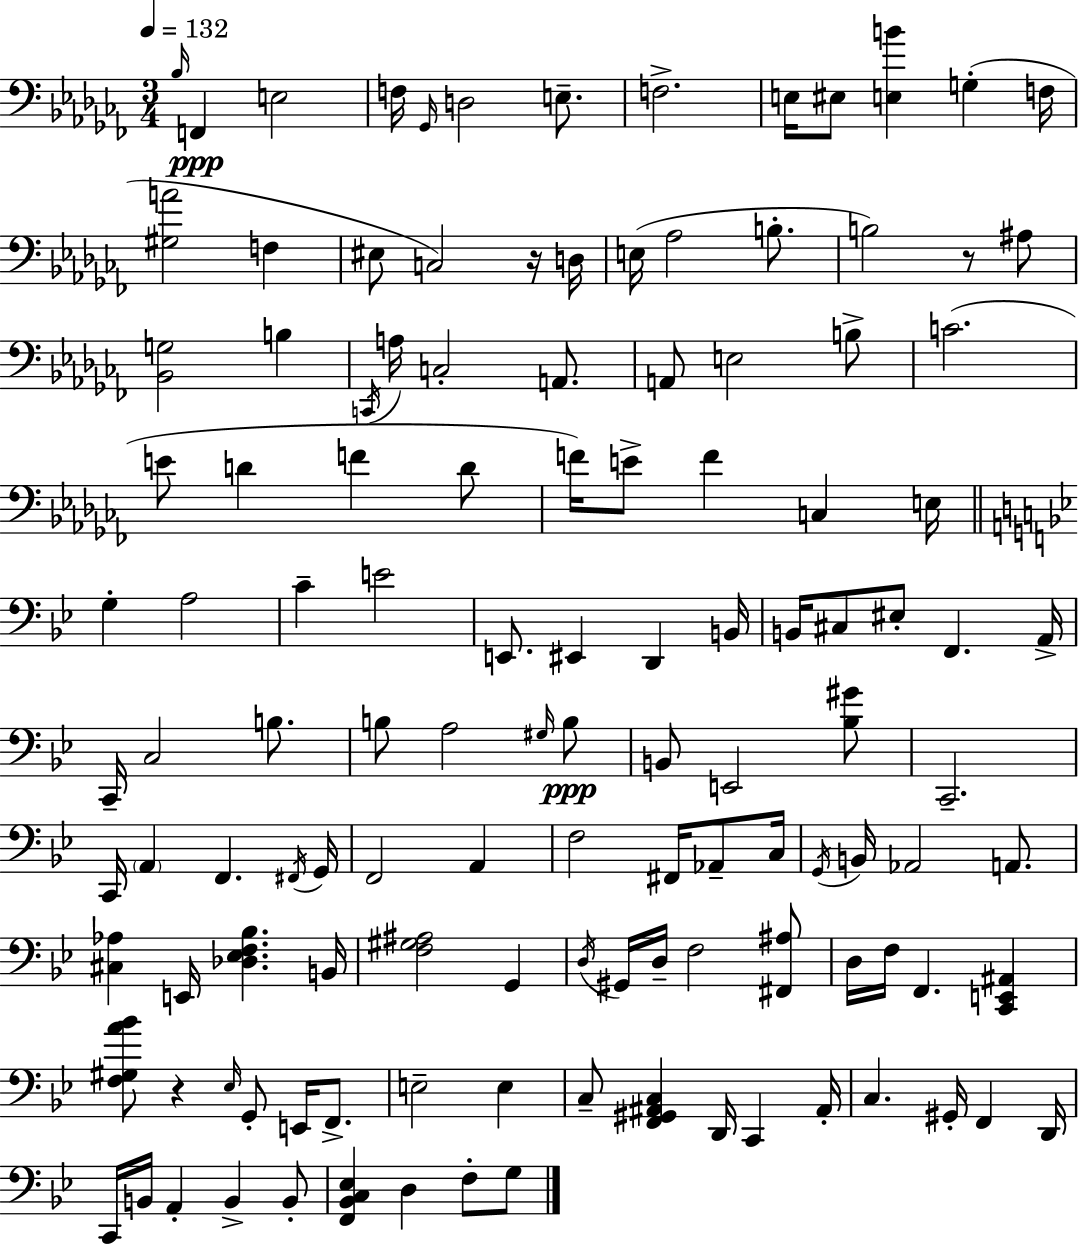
X:1
T:
M:3/4
L:1/8
Q:1/4=132
K:Abm clef=bass
{B,/2} !ppp!=F,,2 =E,4 | =F,/2 {G,,/2} =D,4 !tenuto!=E,3/2 | !accent!=F,6 | =E,/2 ^E, [=E,=B]2 (.=G,2 =F,/2 |
[^G,=A]4 =F,2 | ^E, =C,4) z/2 =D,/2 | (=E,/2 A,4 .=B,3/2 | =B,4) z ^A, |
[B,,=G,]4 =B,2 | {/=C,,/2} =A,/2 .=C,4 =A,,3/2 | =A,, =E,4 !accent!=B, | (=C6 |
=E =D2 =F2 =D | =F/2) !accent!=E =F2 =C,2 =E,/2 ||
K:Bb clef=bass
.G,2 A,4 | !tenuto!C2 =E4 | =E,,3/2 ^E,,2 D,,2 =B,,/2 | =B,,/2 ^C, .^E, F,,3 !accent!A,,/2 |
!tenuto!C,,/2 C,4 =B,3/2 | =B, A,4 {^G,/2} !ppp!=B, | =B,, =E,,4 [_B,^G] | !tenuto!C,,6 |
C,,/2 A,,2 F,,3 {/^F,,/2} G,,/2 | F,,4 A,,2 | F,4 ^F,,/2 !tenuto!_A,, C,/2 | {/G,,/2} =B,,/2 _A,,4 =A,,3/2 |
[^C,_A,]2 =E,,/2 [_D,_E,F,B,]3 =B,,/2 | [F,^G,^A,]4 =G,,2 | {/D,/2} ^G,,/2 !tenuto!D,/2 F,4 [^F,,^A,] | D,/2 F,/2 F,,3 [C,,=E,,^A,,]2 |
[F,^G,AB] z2 {E,/2} .=G,, =E,,/2 !accent!F,,3/2 | !tenuto!=E,4 =E,2 | !tenuto!C, [F,,^G,,^A,,C,]2 D,,/2 C,,2 .^A,,/2 | C,3 .^G,,/2 F,,2 D,,/2 |
C,,/2 =B,,/2 .A,,2 !accent!=B,,2 .=B,, | [F,,B,,C,E,]2 D,2 .F, G, |]